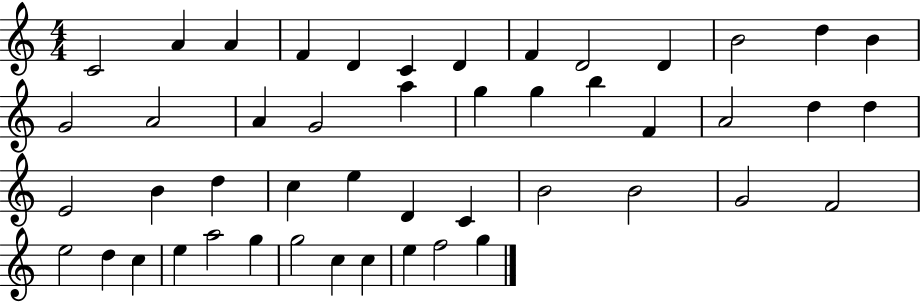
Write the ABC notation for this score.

X:1
T:
M:4/4
L:1/8
K:C
C4 A2 A2 | F2 D2 C2 D2 | F2 D4 D2 | B4 d2 B2 |
G4 A4 | A2 G4 a2 | g2 g2 b2 F2 | A4 d2 d2 |
E4 B2 d2 | c2 e2 D2 C2 | B4 B4 | G4 F4 |
e4 d2 c2 | e2 a4 g2 | g4 c2 c2 | e2 f4 g2 |]